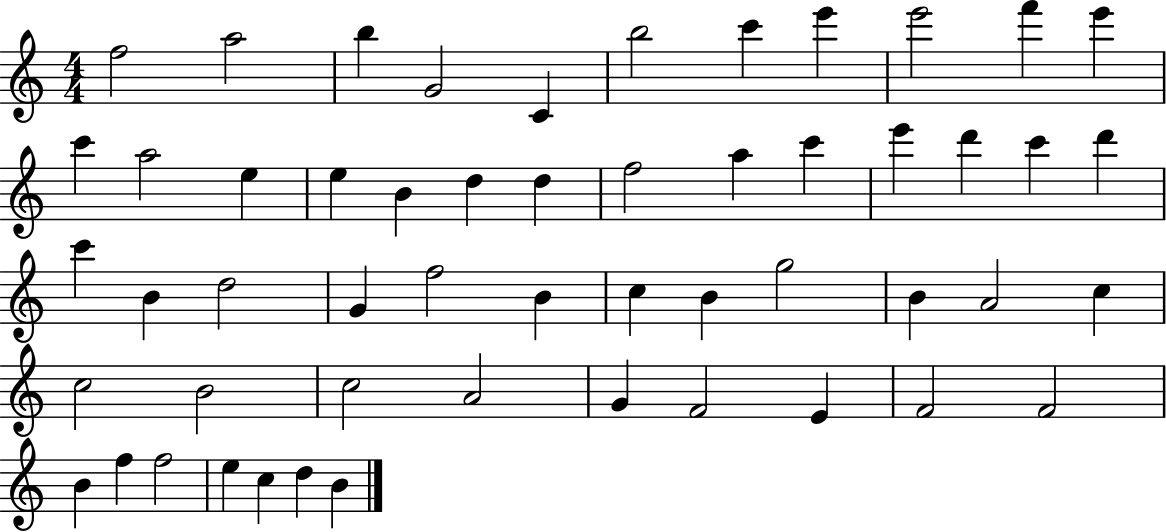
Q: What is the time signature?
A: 4/4